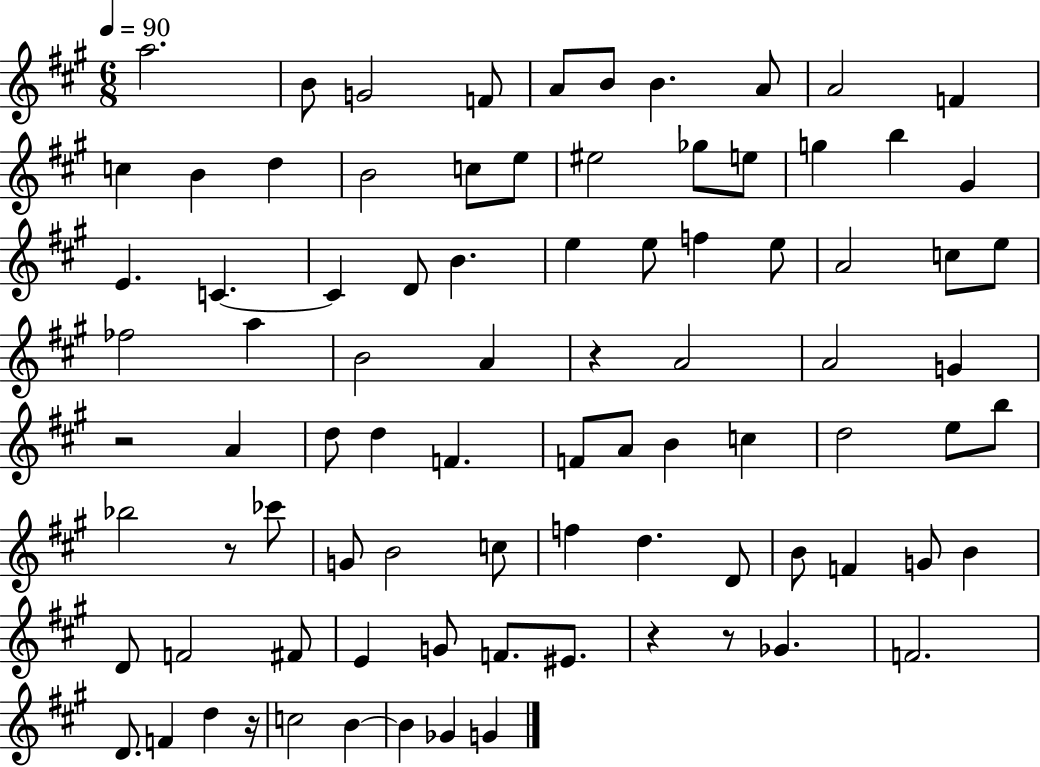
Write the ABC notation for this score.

X:1
T:
M:6/8
L:1/8
Q:1/4=90
K:A
a6 | B =G4 =F | A B B3 A | A4 =F2 |
=c2 B2 d2 | B4 =c e | ^e4 _g =e | =g2 b2 ^G2 |
E3 =C3- | =C2 D B3 | e2 e =f2 e | A4 =c e |
_f4 a2 | B4 A2 | z2 A4 | A4 =G2 |
z4 A2 | d d2 =F3 | =F A B2 =c2 | d4 e b |
_b4 z _c' | =G B4 =c | =f2 d3 D | B =F2 =G B2 |
D =F4 ^F | E2 =G =F3/2 ^E3/2 | z2 z _G3 | =F6 |
D3/2 =F2 d2 z/2 | =c4 B2- | B2 _G2 =G2 |]